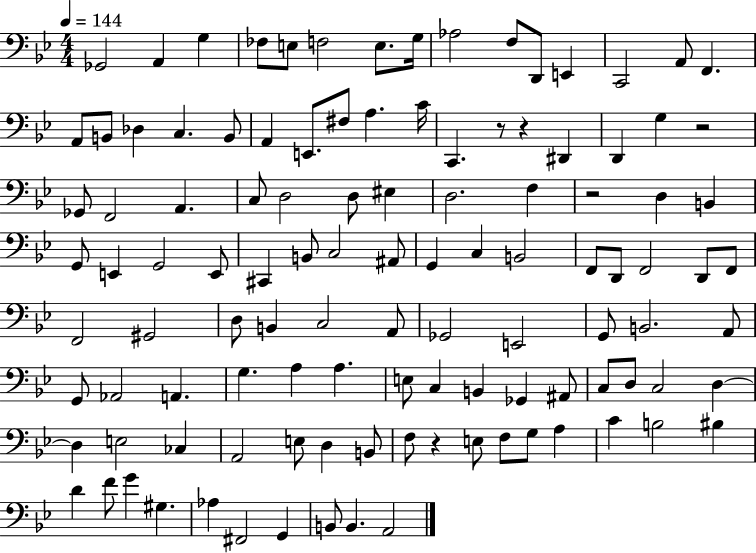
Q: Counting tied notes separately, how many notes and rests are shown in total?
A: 112